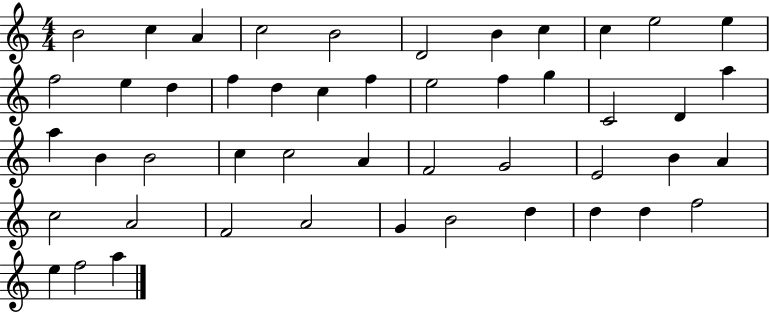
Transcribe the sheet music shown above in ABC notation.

X:1
T:
M:4/4
L:1/8
K:C
B4 c2 A2 | c4 B4 | D4 B2 c2 | c2 e4 e2 |
f4 e2 d2 | f2 d2 c2 f2 | e4 f2 g2 | C4 D2 a2 |
a2 B2 B4 | c2 c4 A2 | F4 G4 | E4 B2 A2 |
c4 A4 | F4 A4 | G2 B4 d2 | d2 d2 f4 |
e2 f4 a2 |]